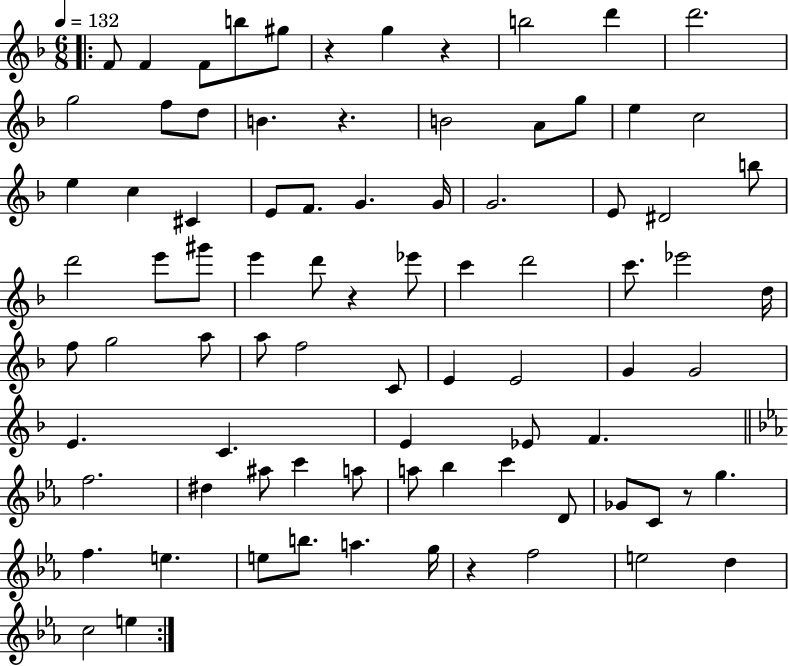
{
  \clef treble
  \numericTimeSignature
  \time 6/8
  \key f \major
  \tempo 4 = 132
  \repeat volta 2 { \bar ".|:" f'8 f'4 f'8 b''8 gis''8 | r4 g''4 r4 | b''2 d'''4 | d'''2. | \break g''2 f''8 d''8 | b'4. r4. | b'2 a'8 g''8 | e''4 c''2 | \break e''4 c''4 cis'4 | e'8 f'8. g'4. g'16 | g'2. | e'8 dis'2 b''8 | \break d'''2 e'''8 gis'''8 | e'''4 d'''8 r4 ees'''8 | c'''4 d'''2 | c'''8. ees'''2 d''16 | \break f''8 g''2 a''8 | a''8 f''2 c'8 | e'4 e'2 | g'4 g'2 | \break e'4. c'4. | e'4 ees'8 f'4. | \bar "||" \break \key c \minor f''2. | dis''4 ais''8 c'''4 a''8 | a''8 bes''4 c'''4 d'8 | ges'8 c'8 r8 g''4. | \break f''4. e''4. | e''8 b''8. a''4. g''16 | r4 f''2 | e''2 d''4 | \break c''2 e''4 | }
}